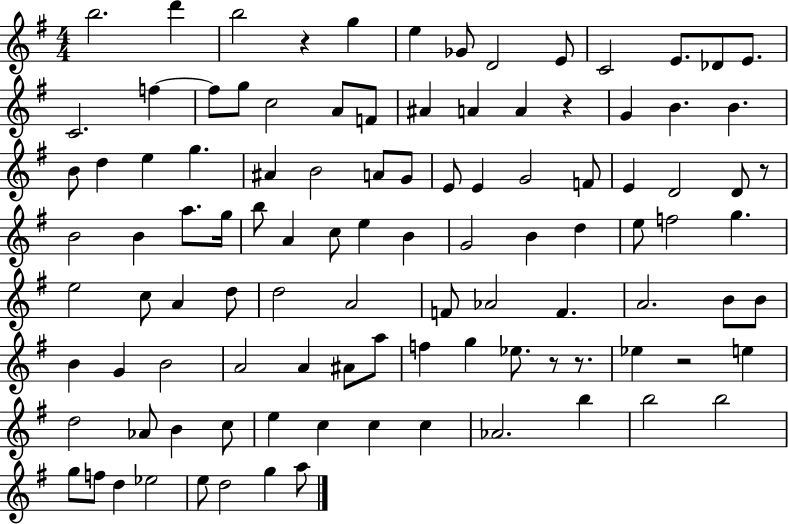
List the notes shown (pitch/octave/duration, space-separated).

B5/h. D6/q B5/h R/q G5/q E5/q Gb4/e D4/h E4/e C4/h E4/e. Db4/e E4/e. C4/h. F5/q F5/e G5/e C5/h A4/e F4/e A#4/q A4/q A4/q R/q G4/q B4/q. B4/q. B4/e D5/q E5/q G5/q. A#4/q B4/h A4/e G4/e E4/e E4/q G4/h F4/e E4/q D4/h D4/e R/e B4/h B4/q A5/e. G5/s B5/e A4/q C5/e E5/q B4/q G4/h B4/q D5/q E5/e F5/h G5/q. E5/h C5/e A4/q D5/e D5/h A4/h F4/e Ab4/h F4/q. A4/h. B4/e B4/e B4/q G4/q B4/h A4/h A4/q A#4/e A5/e F5/q G5/q Eb5/e. R/e R/e. Eb5/q R/h E5/q D5/h Ab4/e B4/q C5/e E5/q C5/q C5/q C5/q Ab4/h. B5/q B5/h B5/h G5/e F5/e D5/q Eb5/h E5/e D5/h G5/q A5/e